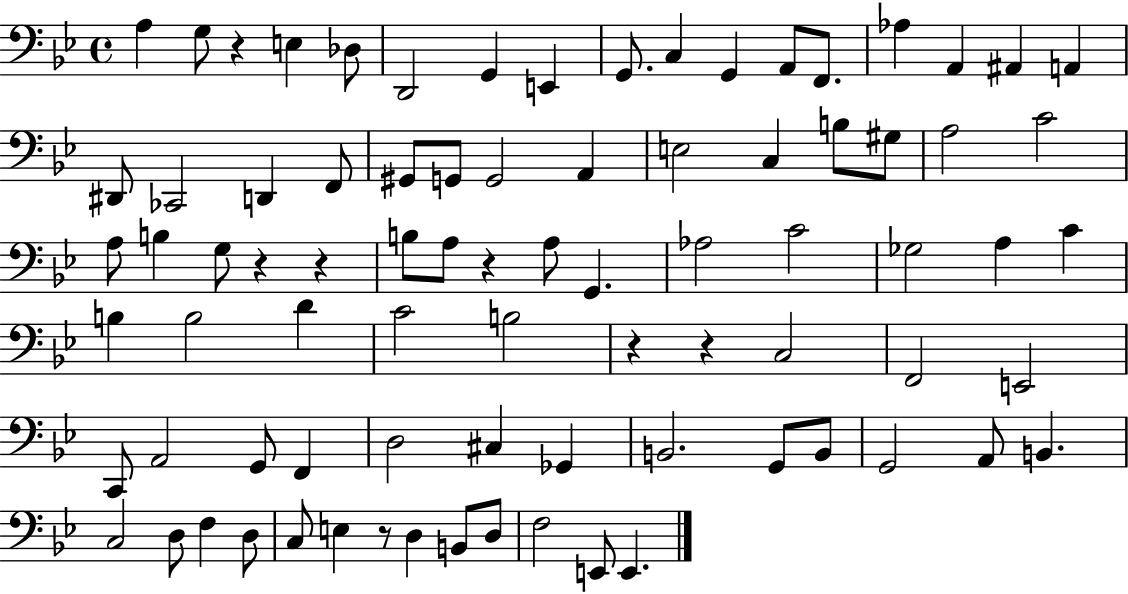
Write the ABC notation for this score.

X:1
T:
M:C
L:1/8
K:Bb clef=bass
A,2 G, z2 =E,2 _D, | D,,4 G,,2 =E,,2 | G,,3/2 C,2 G,,2 A,, F,,3/2 | _A,2 =A,,2 ^A,,2 =A,,2 |
^D,, _C,,4 =D,,2 F,, | ^G,, =G,, =G,,4 A,,2 | =E,4 C,2 =B, ^G, | A,4 C4 |
A, =B,2 G, z2 z2 | =B, A, z2 A, G,,3 | _A,4 C4 | _G,4 A,2 C2 |
=B,2 =B,4 D2 | C4 =B,4 | z2 z2 C,4 | F,,4 =E,,4 |
C,, A,,4 G,, F,,2 | D,4 ^C,2 _G,,2 | =B,,6 G,, =B,, | G,,4 A,, =B,,3 |
C,4 D, F,2 D, | C, =E,2 z D,2 =B,, D, | F,4 =E,, =E,,3 |]